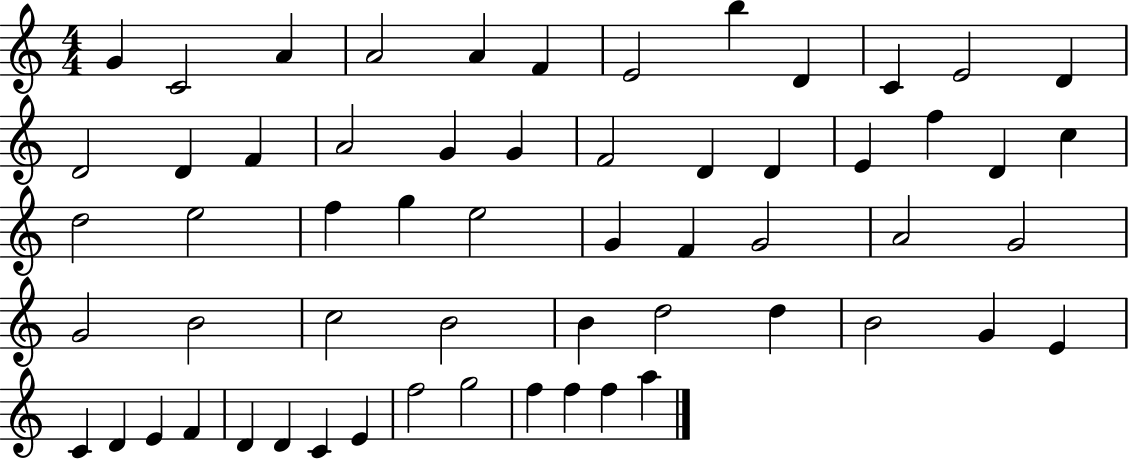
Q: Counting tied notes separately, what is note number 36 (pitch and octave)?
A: G4